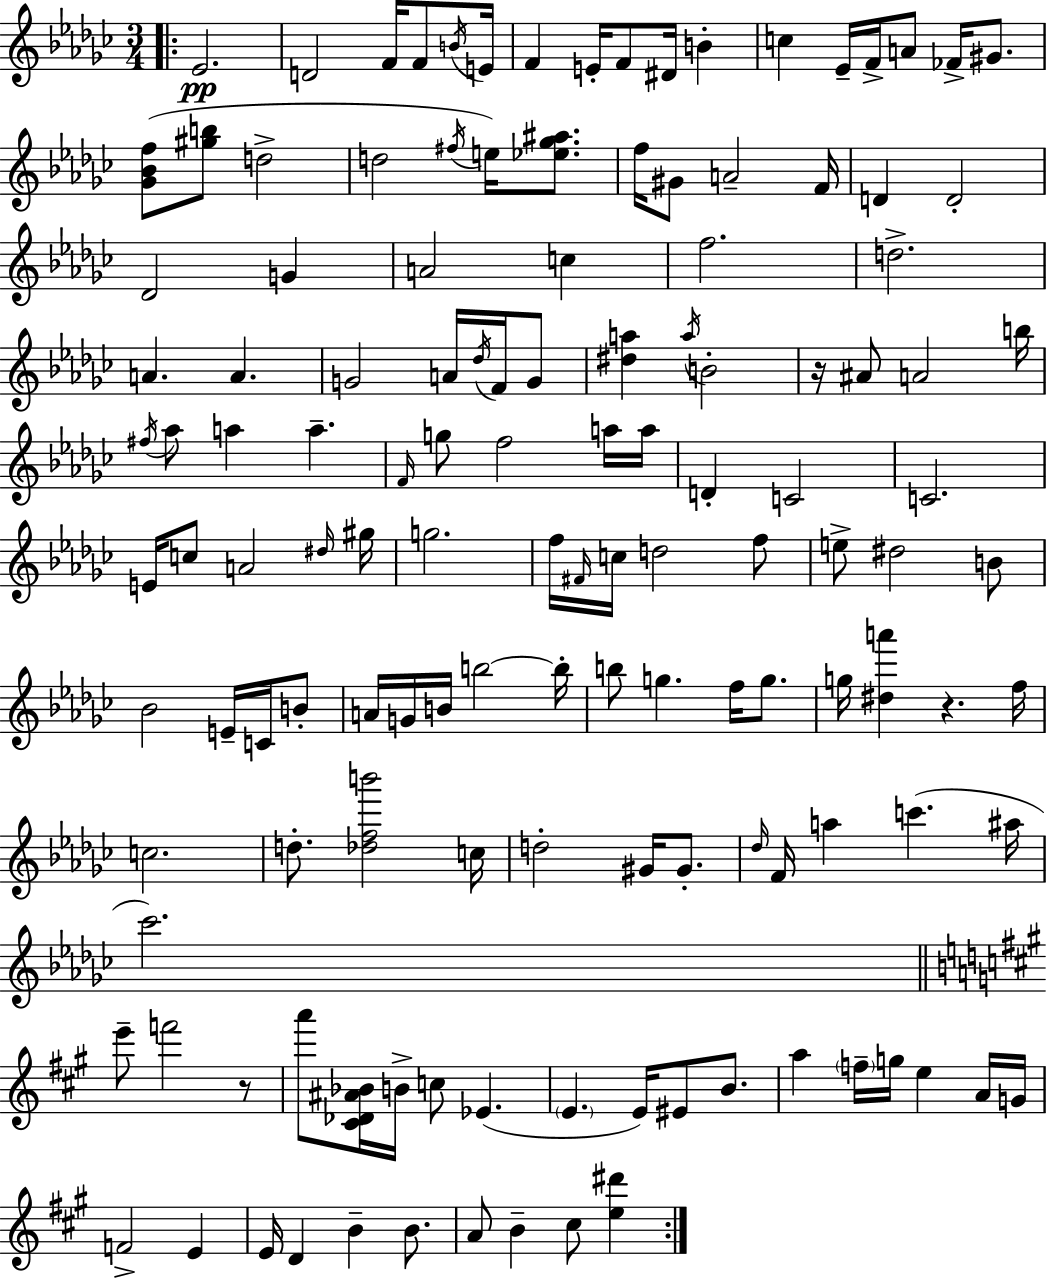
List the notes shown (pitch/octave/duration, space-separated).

Eb4/h. D4/h F4/s F4/e {B4/s} E4/s F4/q E4/s F4/e D#4/s B4/q C5/q Eb4/s F4/s A4/e Fb4/s G#4/e. [Gb4,Bb4,F5]/e [G#5,B5]/e D5/h D5/h {F#5/s} E5/s [Eb5,Gb5,A#5]/e. F5/s G#4/e A4/h F4/s D4/q D4/h Db4/h G4/q A4/h C5/q F5/h. D5/h. A4/q. A4/q. G4/h A4/s {Db5/s} F4/s G4/e [D#5,A5]/q {A5/s} B4/h R/s A#4/e A4/h B5/s {F#5/s} Ab5/e A5/q A5/q. {F4/s} G5/e F5/h A5/s A5/s D4/q C4/h C4/h. E4/s C5/e A4/h {D#5/s} G#5/s G5/h. F5/s {F#4/s} C5/s D5/h F5/e E5/e D#5/h B4/e Bb4/h E4/s C4/s B4/e A4/s G4/s B4/s B5/h B5/s B5/e G5/q. F5/s G5/e. G5/s [D#5,A6]/q R/q. F5/s C5/h. D5/e. [Db5,F5,B6]/h C5/s D5/h G#4/s G#4/e. {Db5/s} F4/s A5/q C6/q. A#5/s Cb6/h. E6/e F6/h R/e A6/e [C#4,Db4,A#4,Bb4]/s B4/s C5/e Eb4/q. E4/q. E4/s E#4/e B4/e. A5/q F5/s G5/s E5/q A4/s G4/s F4/h E4/q E4/s D4/q B4/q B4/e. A4/e B4/q C#5/e [E5,D#6]/q